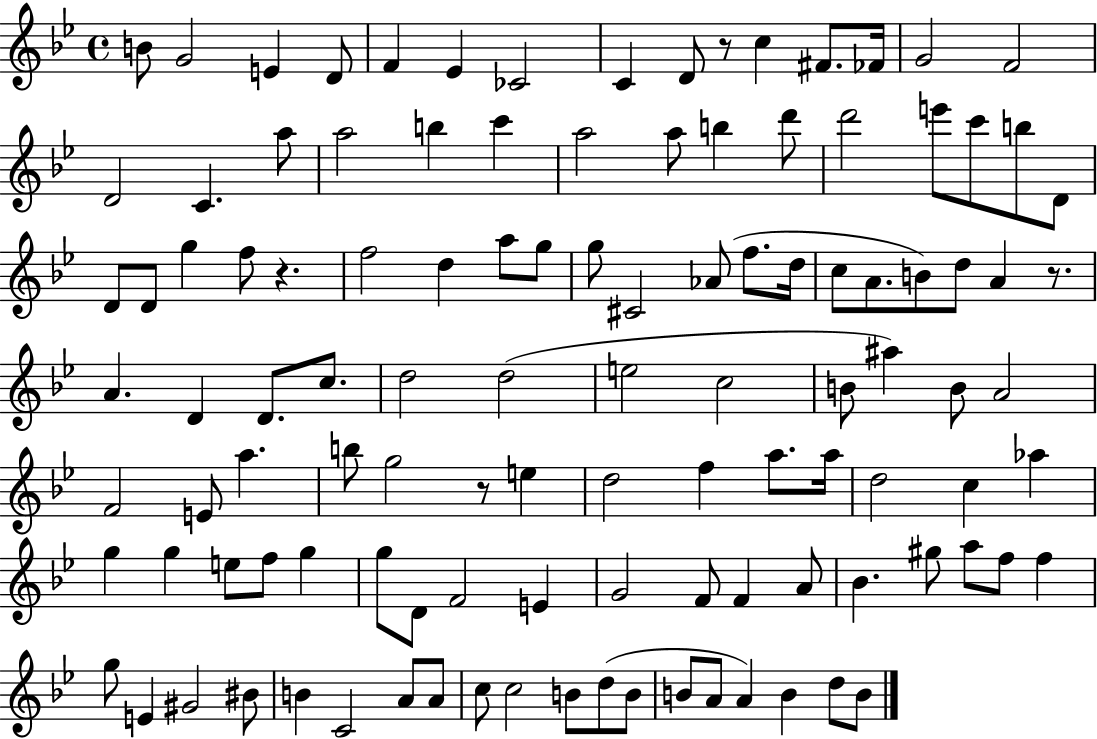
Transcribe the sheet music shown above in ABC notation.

X:1
T:
M:C
L:1/8
K:Bb
=B G4 =E2 D | F2 E2 _C4 | C2 D z c2 ^F3/2 _F/2 | G4 F4 |
D4 C3 a | a4 =b2 c'2 | a4 a =b2 d' | d'4 =e' c' =b D |
D D g2 f z3 | f4 d2 a g | g ^C4 (_A f3/2 d/2 | c A3/2 =B) d A2 z3/2 |
A3 D2 D3/2 c3/2 | d4 (d4 | =e4 c4 | =B ^a2) =B =A4 |
F4 =E a3 | =b g4 z =e2 | d4 f2 a3/2 a/2 | d4 c2 _a2 |
g2 g2 =e f g2 | g D F4 =E2 | G4 F F2 A | B3 ^g a f f2 |
g =E2 ^G4 ^B | =B2 C4 A A | c c4 =B (d =B | =B A A2) =B2 d =B |]